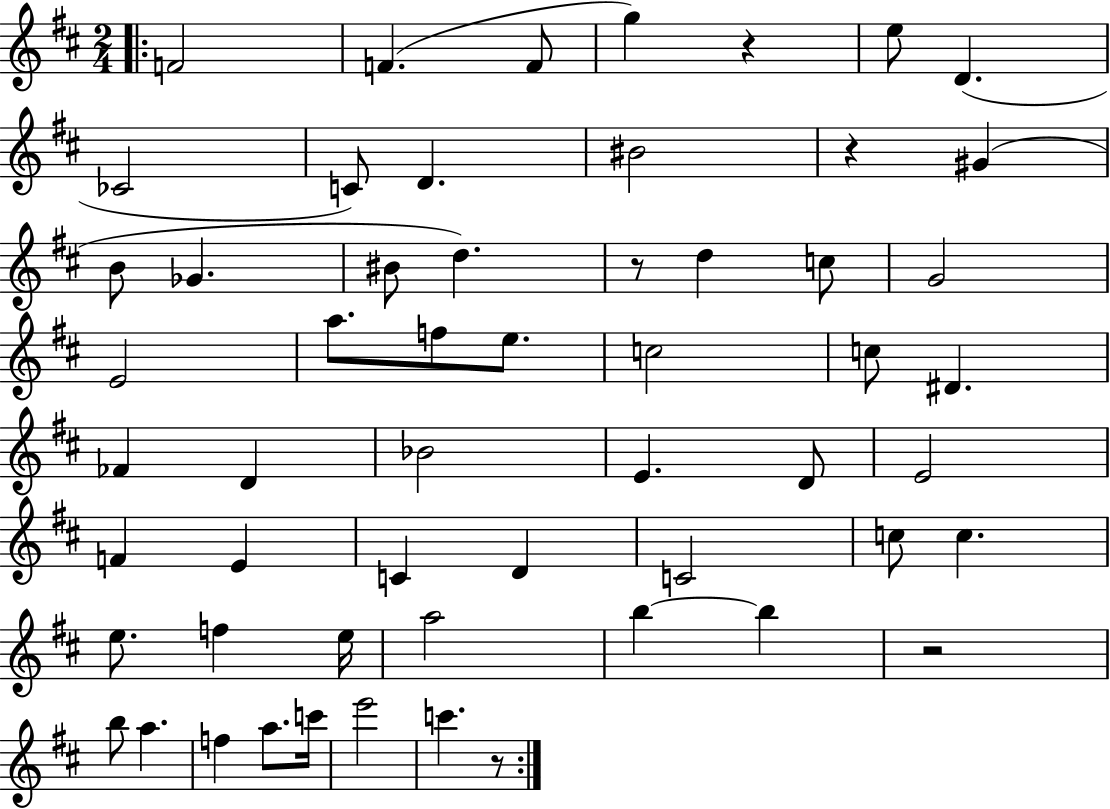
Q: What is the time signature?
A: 2/4